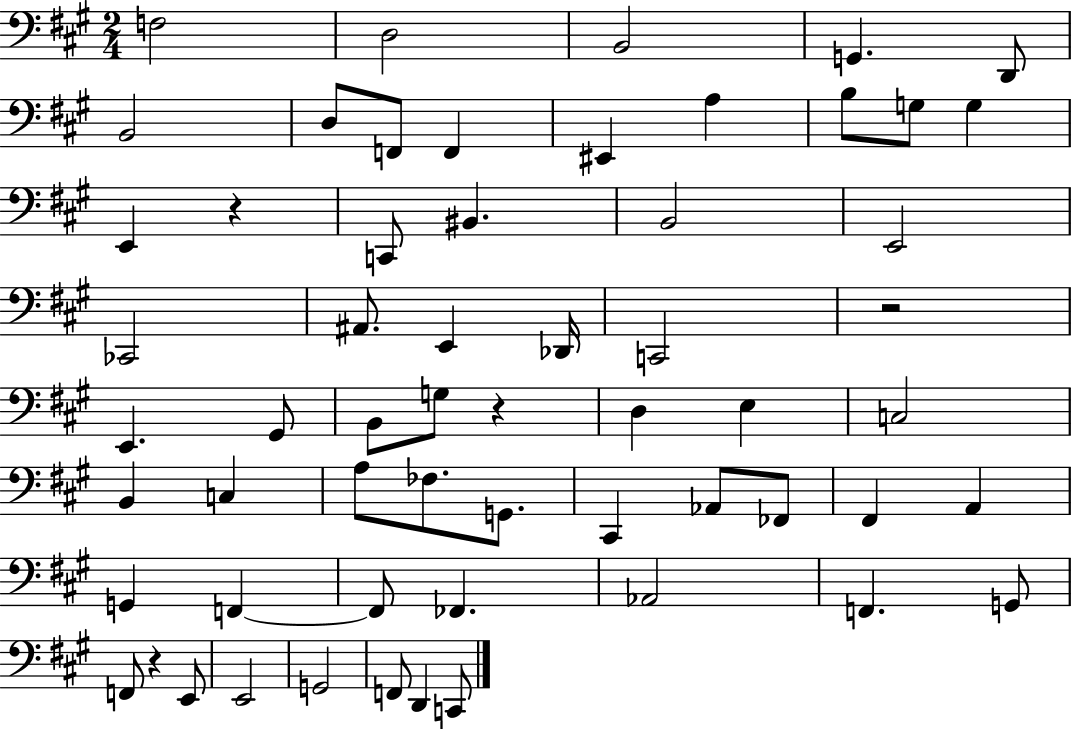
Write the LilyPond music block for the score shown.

{
  \clef bass
  \numericTimeSignature
  \time 2/4
  \key a \major
  f2 | d2 | b,2 | g,4. d,8 | \break b,2 | d8 f,8 f,4 | eis,4 a4 | b8 g8 g4 | \break e,4 r4 | c,8 bis,4. | b,2 | e,2 | \break ces,2 | ais,8. e,4 des,16 | c,2 | r2 | \break e,4. gis,8 | b,8 g8 r4 | d4 e4 | c2 | \break b,4 c4 | a8 fes8. g,8. | cis,4 aes,8 fes,8 | fis,4 a,4 | \break g,4 f,4~ | f,8 fes,4. | aes,2 | f,4. g,8 | \break f,8 r4 e,8 | e,2 | g,2 | f,8 d,4 c,8 | \break \bar "|."
}